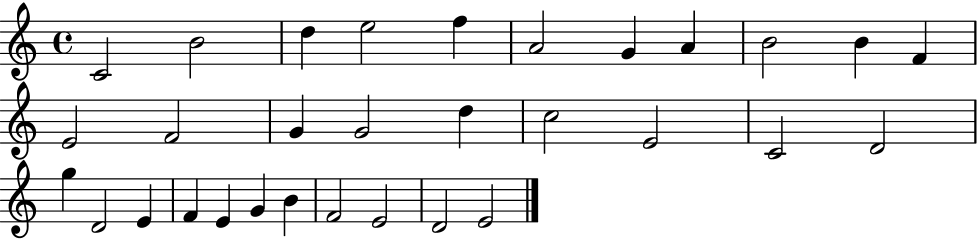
X:1
T:
M:C
L:1/8
K:C
C4 B4 | d2 e4 f2 | A4 G2 A2 | B4 B2 F2 |
E4 F4 | G2 G4 d2 | c4 E4 | C4 D4 |
g2 D4 E2 | F2 E2 G2 B2 | F4 E4 | D4 E4 |]